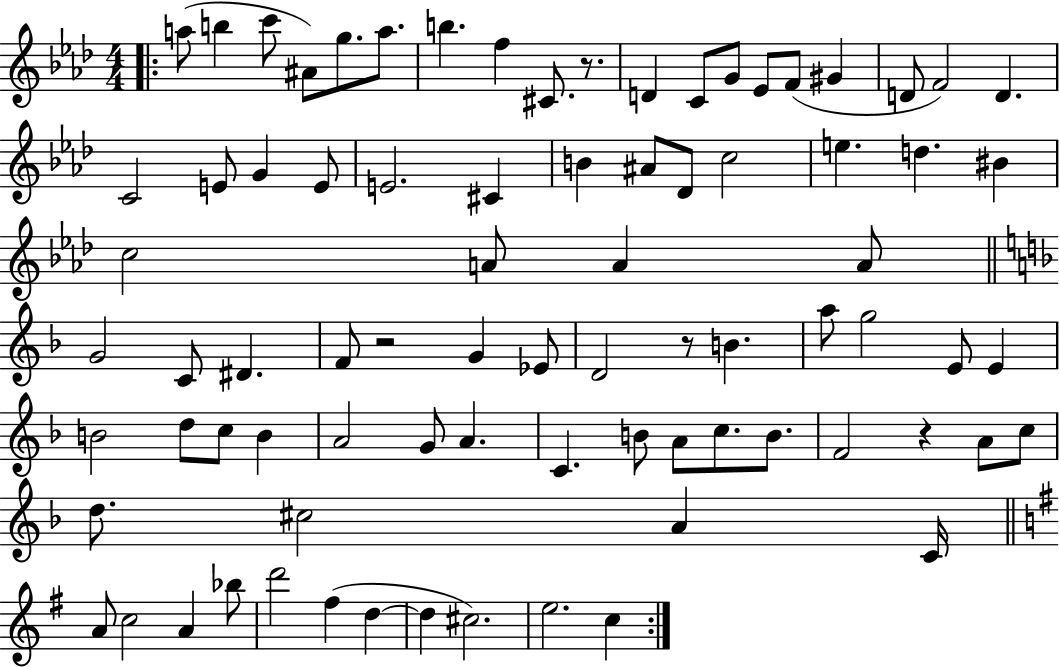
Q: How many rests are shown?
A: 4